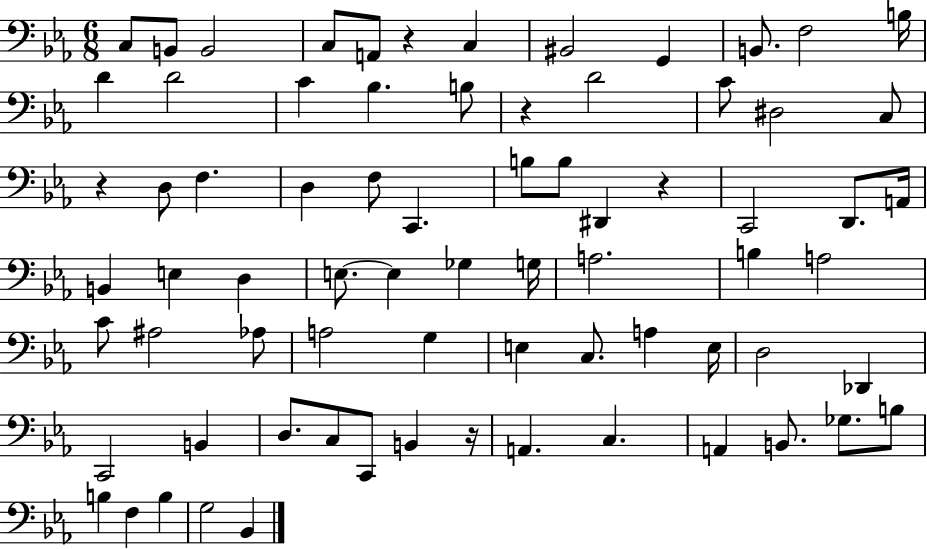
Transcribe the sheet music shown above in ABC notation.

X:1
T:
M:6/8
L:1/8
K:Eb clef=bass
C, =B,, =B,,4 | C, =A,, z2 C,2 | ^B,,4 G,,2 | =B,,3/2 F,4 =B,/2 |
D2 D4 | C2 B,3 =B, | z2 D4 | C ^D,4 C, |
z2 D, F,3 | D,2 F, C,,3 | =B, =B, ^D,,2 z2 | C,,4 D,,3/2 =A,,/2 |
=B,,2 =E,2 D,2 | =E,3/2- =E,2 _G,2 =G,/2 | =A,6 | =B,2 =A,4 |
C ^A,4 _A, | =A,4 G,2 | =E,2 C,3/2 =A,2 =E,/2 | D,4 _D,,2 |
C,,4 =B,,2 | D,3/2 C, C,, =B,,2 z/2 | =A,,3 C,3 | =A,,2 =B,,3/2 _G,3/2 =B, |
=B,2 F,2 =B,2 | G,4 B,,2 |]